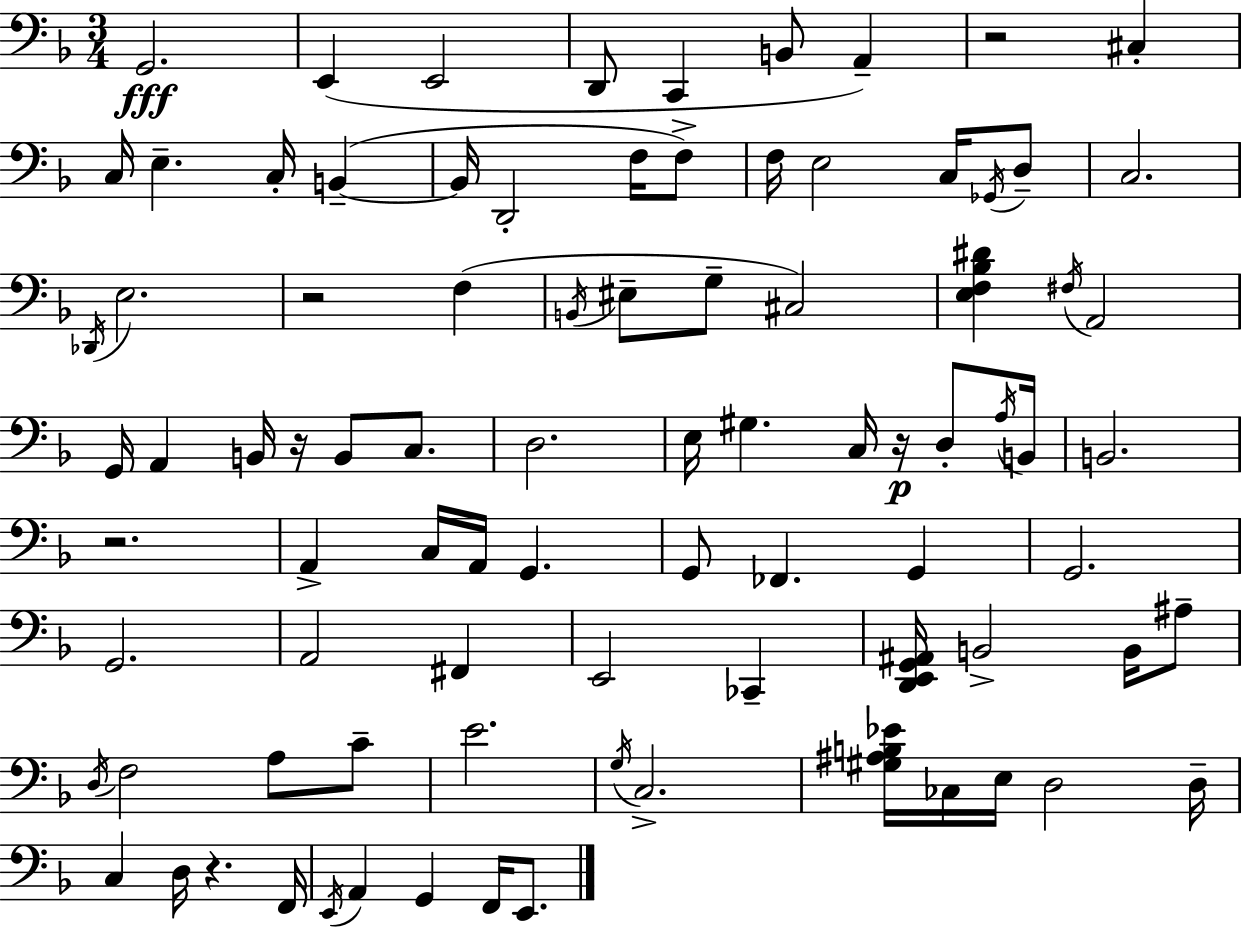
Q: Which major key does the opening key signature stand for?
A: F major